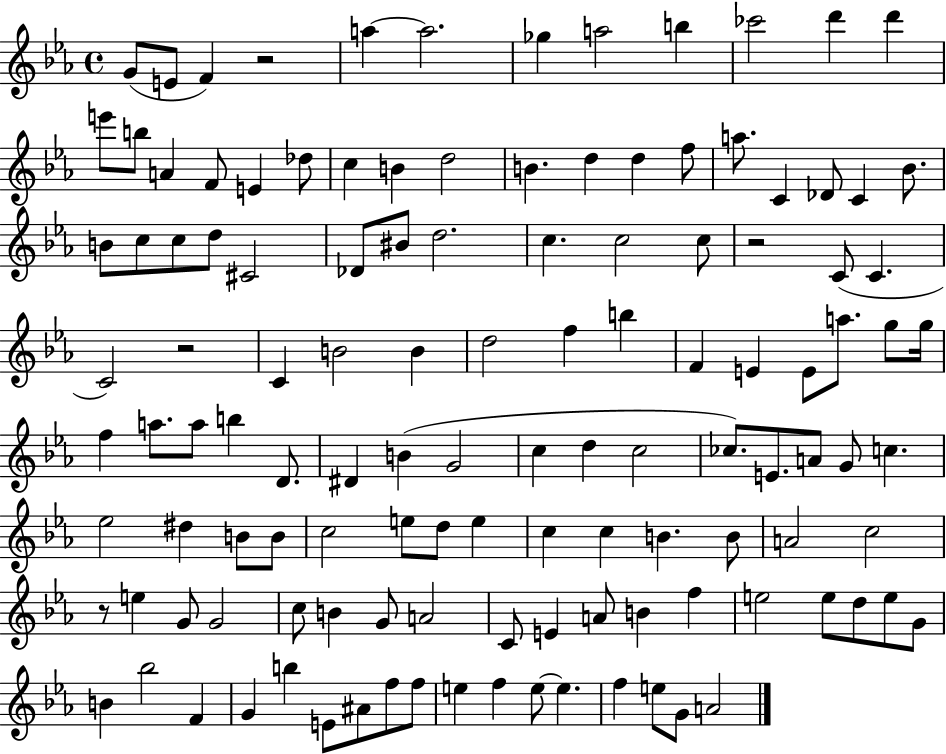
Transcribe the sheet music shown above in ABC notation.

X:1
T:
M:C
L:1/8
K:Eb
(G =E F2) z4 | =a2- =a6 | _g2 =a4 =b2 | _c'4 d'2 d'2 |
=e' =b =A2 F =E2 _d | c2 =B2 d4 | =B3 d2 d2 f | =a3/2 C2 _D C2 B3/2 |
=B c c d ^C4 | _D ^B =d6 | c3 c4 c | z4 (C C3 |
C4) z4 | C2 =B4 =B2 | d4 f2 =b2 | F2 =E2 =E =a3/2 g g/2 |
f2 =a3/2 =a =b2 D3/2 | ^D2 (=B2 G4 | c2 d2 c4 | _c3/2) =E3/2 =A G =c3 |
e4 ^d2 =B =B | c4 =e d =e2 | c2 c2 =B3 =B | =A4 c4 |
z =e2 G G4 | c =B2 G =A4 | C =E2 =A =B2 f2 | =e4 =e d =e G |
=B2 _b4 F2 | G2 =b2 =E ^A f f | =e2 f2 =e- =e3 | f2 =e G =A4 |]